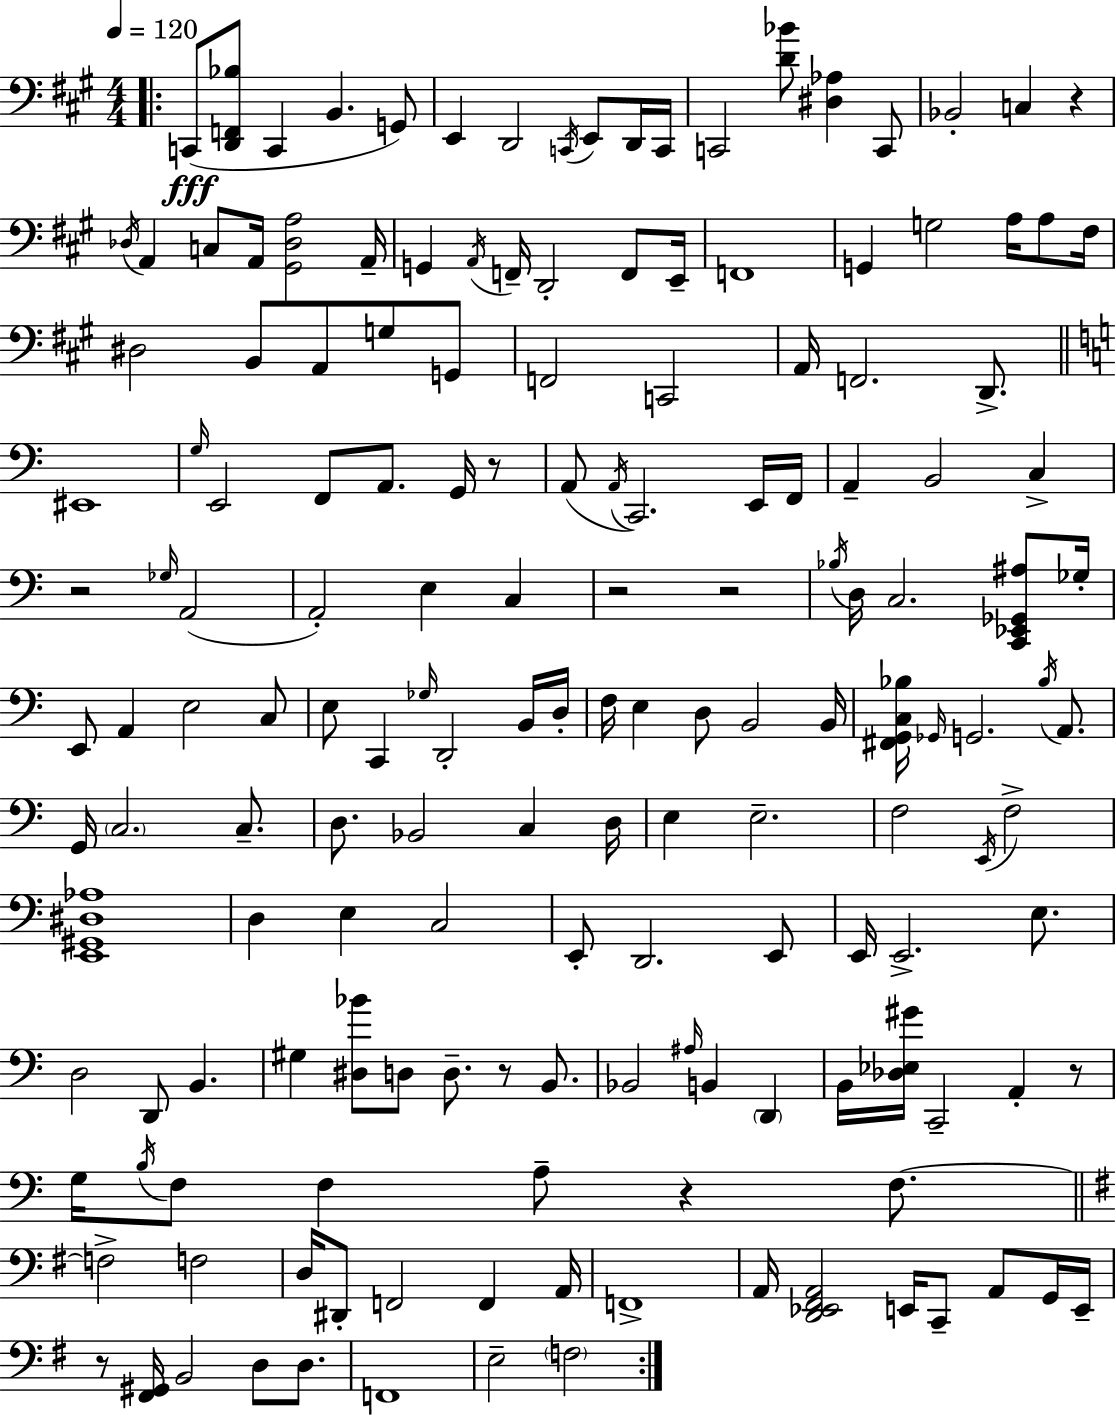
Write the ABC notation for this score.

X:1
T:
M:4/4
L:1/8
Q:1/4=120
K:A clef=bass
|: (!fff!=C,, [D,,=F,,_B,] =C,,2 =B,,3 =G,,) | E,,2 D,,4 {/=C,,/2} E,, D,,/2 =C,,/2 | =C,,4 [D_B] [^D,_A,]2 =C,, | ._B,,4 =C,2 z2 |
{/_D,/2} A,,2 =C, A,,/2 [G,,_D,A,]4 !tenuto!A,,/2 | =G,,2 {/A,,/2} !tenuto!=F,,/2 .D,,4 =F,, !tenuto!E,,/2 | =F,,8 | =G,,2 =G,4 A,/2 A, F,/2 |
^D,4 B,, A,, =G, =G,, | =F,,4 =C,,4 | A,,/2 =F,,6 !accent!D,,3/2 ||
K:Am clef=bass
^E,,8 | {G,/2} E,,4 F,, A,,3/2 G,,/2 z | (A,, {/A,,/2} C,,6) E,,/2 F,,/2 | !tenuto!A,,2 B,,4 !accent!C,2 |
z4 {_G,/2} (A,,4 | .A,,4) E,2 C,2 | z4 z4 | {/_B,/2} D,/2 C,6 [C,,_E,,_G,,^A,] ._G,/2 |
E,, A,,2 E,4 C, | E, C,,2 {_G,/2} .D,,4 B,,/2 .D,/2 | F,/2 E,2 D, B,,4 B,,/2 | [^F,,G,,C,_B,]/2 {_G,,/2} =G,,6 {/_B,/2} A,,3/2 |
G,,/2 C,6 !tenuto!C,3/2 | D,3/2 _B,,4 C,2 D,/2 | E,2 !tenuto!E,6 | F,4 {/E,,/2} !accent!F,4 |
[E,,^G,,^D,_A,]8 | D,2 E,2 C,4 | .E,, D,,6 E,, | E,,/2 !accent!E,,6 E,3/2 |
D,4 D,, B,,3 | ^G,2 [^D,_B] =D, !tenuto!=D,3/2 z =B,,3/2 | _B,,4 {^A,/2} =B,,2 D,,2 | B,,/2 [_D,_E,^G]/2 !tenuto!C,,4 .A,,2 z |
G,/2 {/B,/2} F, F,2 !tenuto!A, z2 F,3/2- ||
K:G clef=bass
!accent!=F,4 =F,4 | D,/2 .^D,, =F,,4 =F,,2 A,,/2 | !accent!=F,,8 | A,,/2 [D,,_E,,F,,A,,]4 =E,,/2 !tenuto!C,, A,, G,,/2 !tenuto!=E,,/2 |
z [F,,^G,,]/2 B,,4 D, D,3/2 | =F,,8 | !tenuto!E,4 =F,4 :|